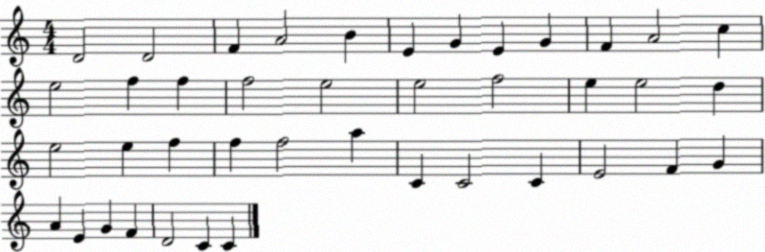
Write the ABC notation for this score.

X:1
T:
M:4/4
L:1/8
K:C
D4 D4 | F2 A4 B2 | E2 G2 E2 G2 | F2 A4 c2 |
e4 f2 f2 | f4 e4 | e4 f4 | e2 e4 d2 |
e4 e2 f2 | f2 f4 a2 | C2 C4 C2 | E4 F2 G2 |
A2 E2 G2 F2 | D4 C2 C2 |]